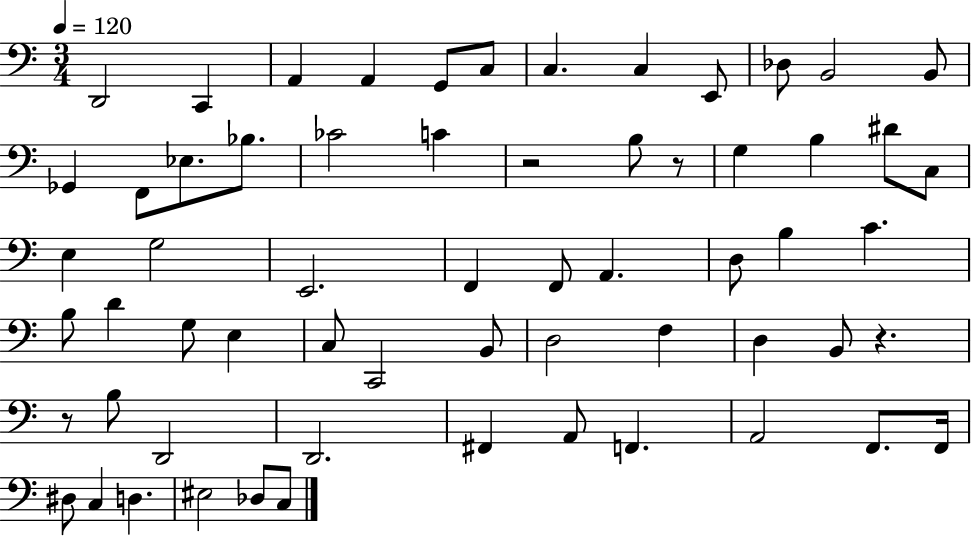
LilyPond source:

{
  \clef bass
  \numericTimeSignature
  \time 3/4
  \key c \major
  \tempo 4 = 120
  d,2 c,4 | a,4 a,4 g,8 c8 | c4. c4 e,8 | des8 b,2 b,8 | \break ges,4 f,8 ees8. bes8. | ces'2 c'4 | r2 b8 r8 | g4 b4 dis'8 c8 | \break e4 g2 | e,2. | f,4 f,8 a,4. | d8 b4 c'4. | \break b8 d'4 g8 e4 | c8 c,2 b,8 | d2 f4 | d4 b,8 r4. | \break r8 b8 d,2 | d,2. | fis,4 a,8 f,4. | a,2 f,8. f,16 | \break dis8 c4 d4. | eis2 des8 c8 | \bar "|."
}